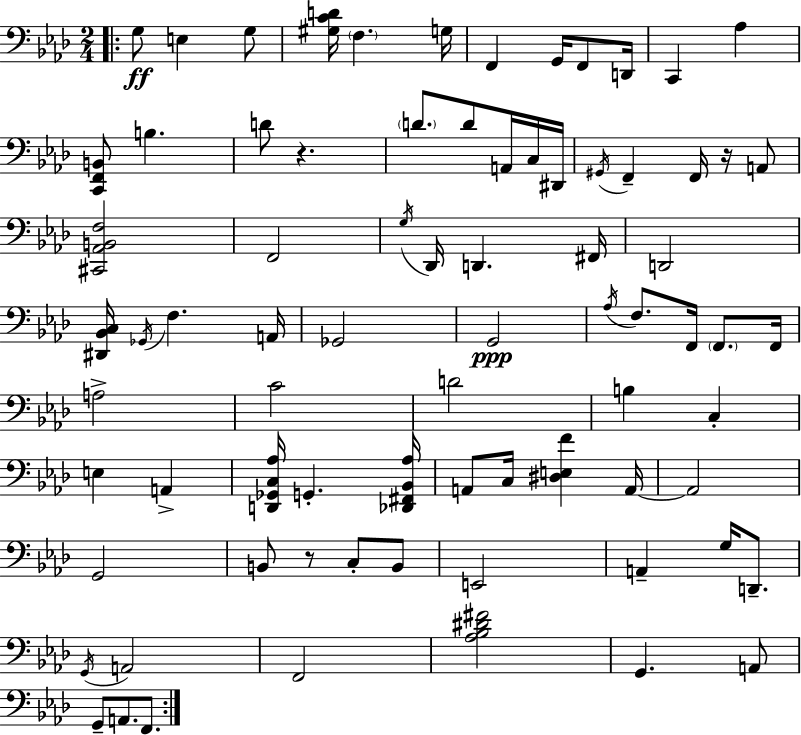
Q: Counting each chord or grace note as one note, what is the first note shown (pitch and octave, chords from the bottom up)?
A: G3